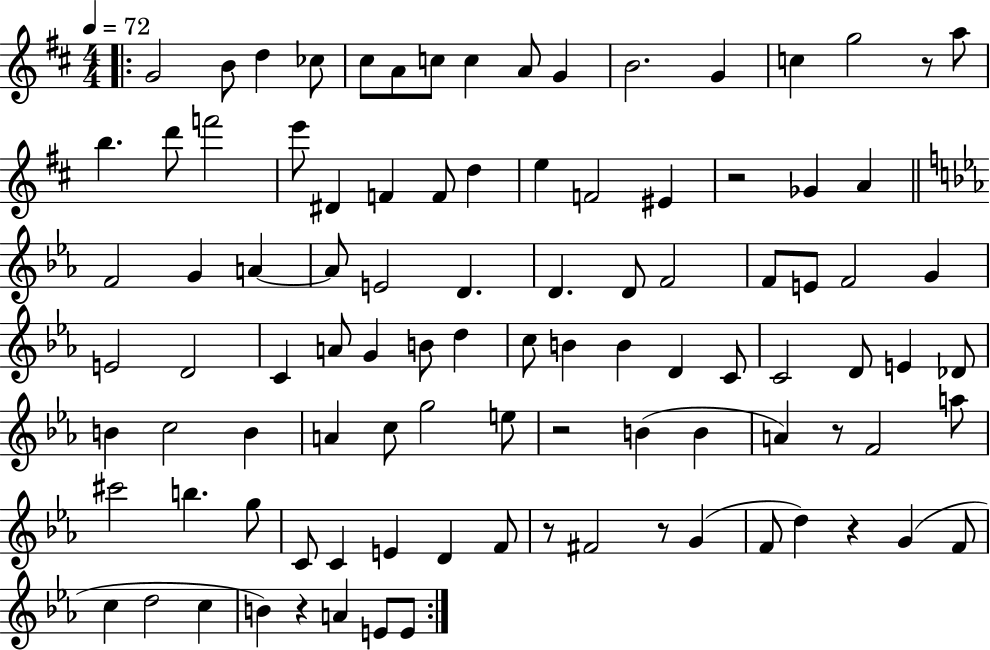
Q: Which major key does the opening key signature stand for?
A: D major